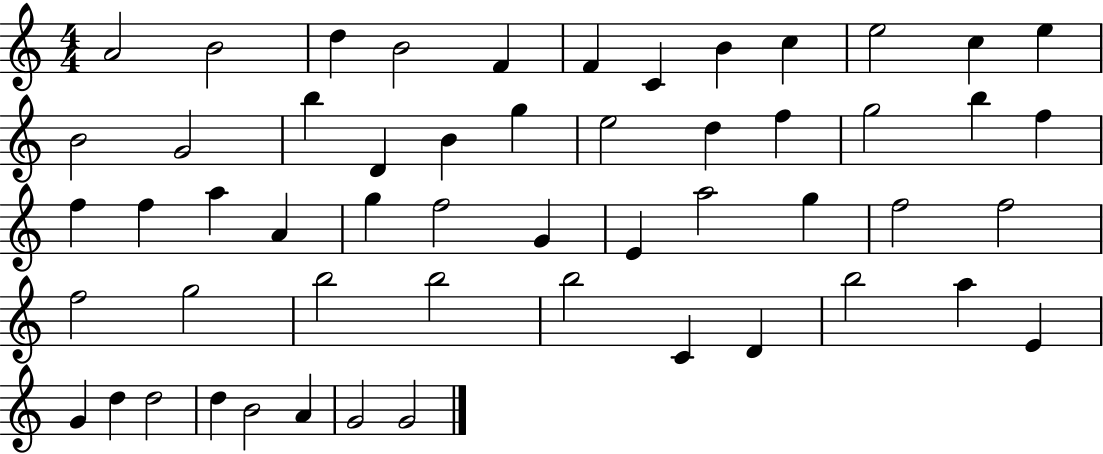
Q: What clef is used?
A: treble